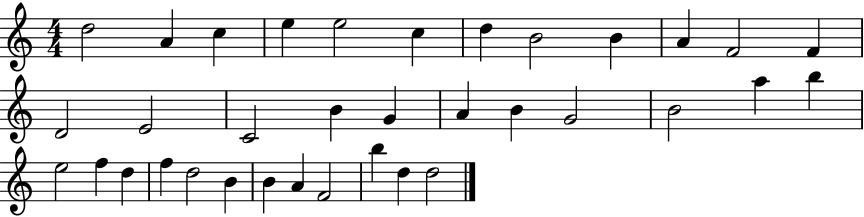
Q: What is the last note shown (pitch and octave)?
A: D5